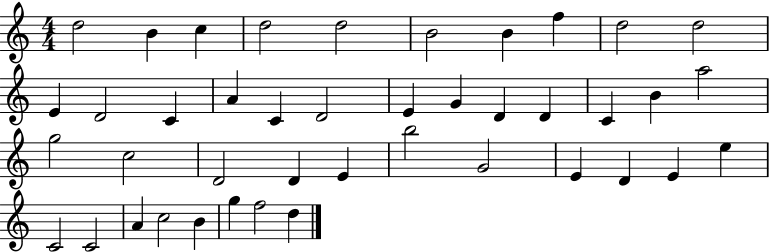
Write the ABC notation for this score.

X:1
T:
M:4/4
L:1/8
K:C
d4 B2 c2 | d4 d4 | B4 B2 f2 | d4 d4 |
E2 D4 C2 | A2 C2 D4 | E2 G2 D2 D2 | C2 B2 a4 |
g4 c4 | D4 D2 E2 | b4 G4 | E2 D2 E2 e2 |
C4 C4 | A2 c4 B2 | g2 f4 d2 |]